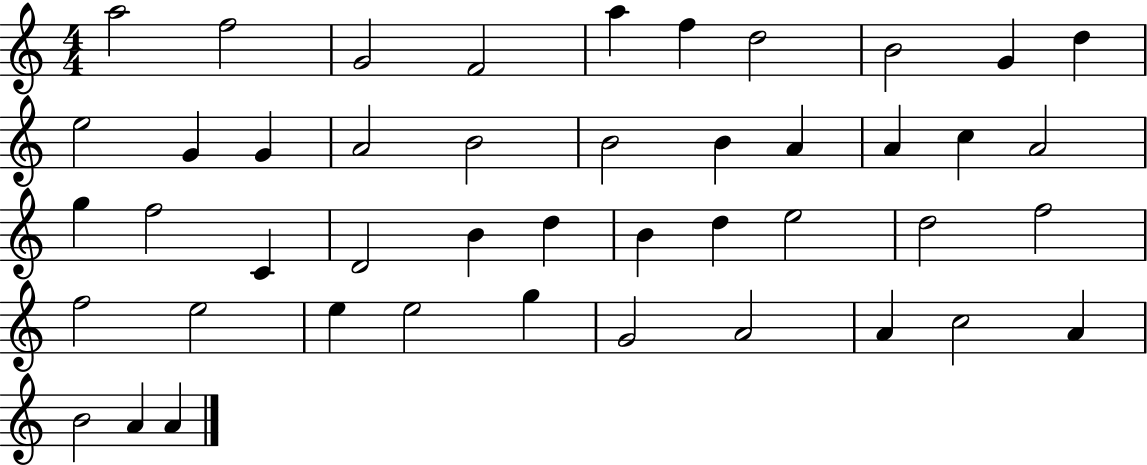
X:1
T:
M:4/4
L:1/8
K:C
a4 f4 | G4 F4 | a2 f2 d4 | B4 G2 d2 |
e4 G2 G2 | A4 B4 | B4 B2 A2 | A2 c2 A4 |
g2 f4 C2 | D4 B2 d2 | B2 d2 e4 | d4 f4 |
f4 e4 | e2 e4 g2 | G4 A4 | A2 c4 A2 |
B4 A2 A2 |]